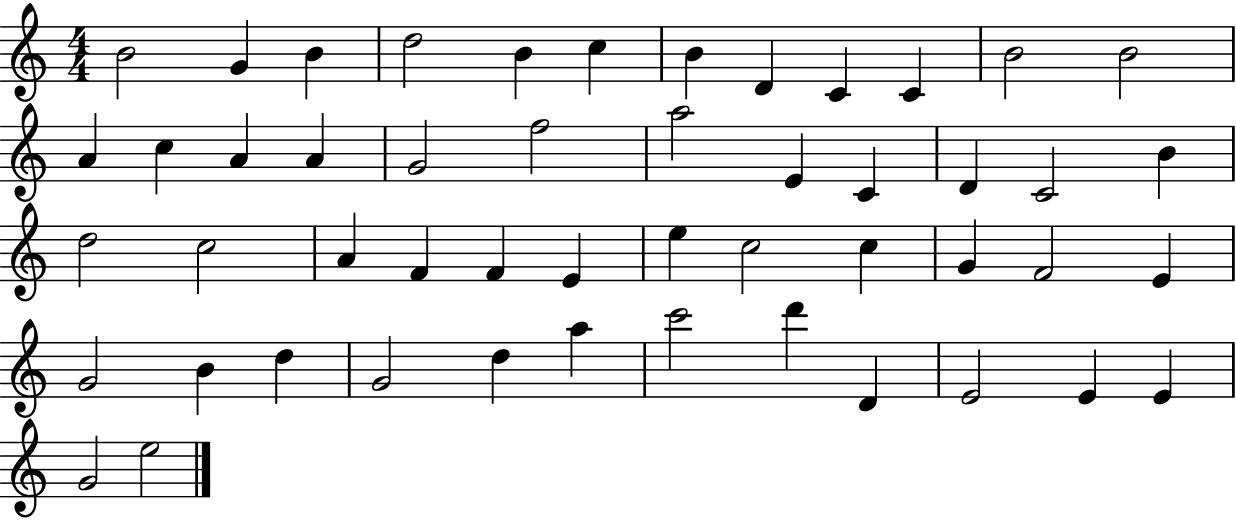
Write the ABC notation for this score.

X:1
T:
M:4/4
L:1/8
K:C
B4 G2 B2 | d4 B2 c2 | B2 D2 C2 C2 | B4 B4 |
A2 c2 A2 A2 | G4 f4 | a4 E2 C2 | D2 C4 B2 |
d4 c4 | A2 F2 F2 E2 | e2 c4 c2 | G2 F4 E2 |
G4 B2 d2 | G4 d2 a2 | c'4 d'2 D2 | E4 E2 E2 |
G4 e4 |]